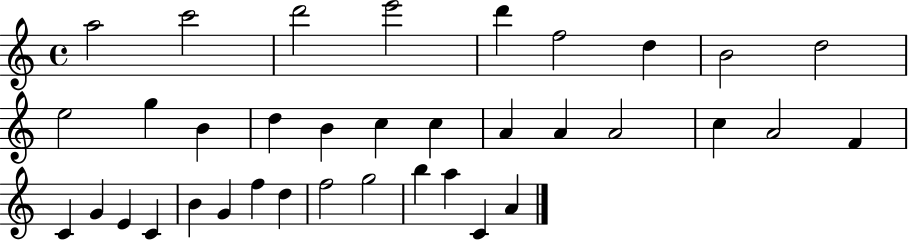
X:1
T:
M:C
L:1/8
K:C
a4 c'4 | d'4 e'4 | d'2 f4 d2 | B4 d4 |
e4 g2 B2 | d2 B2 c2 c2 | A2 A2 A4 | c2 A4 F2 |
C2 G2 E2 C2 | B2 G2 f2 d2 | f4 g4 | b2 a2 C2 A2 |]